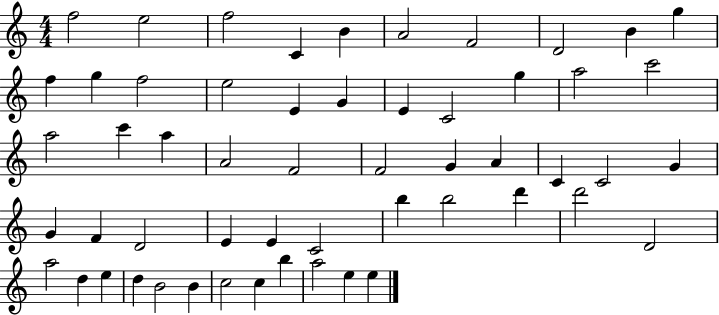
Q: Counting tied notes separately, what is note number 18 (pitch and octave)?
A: C4